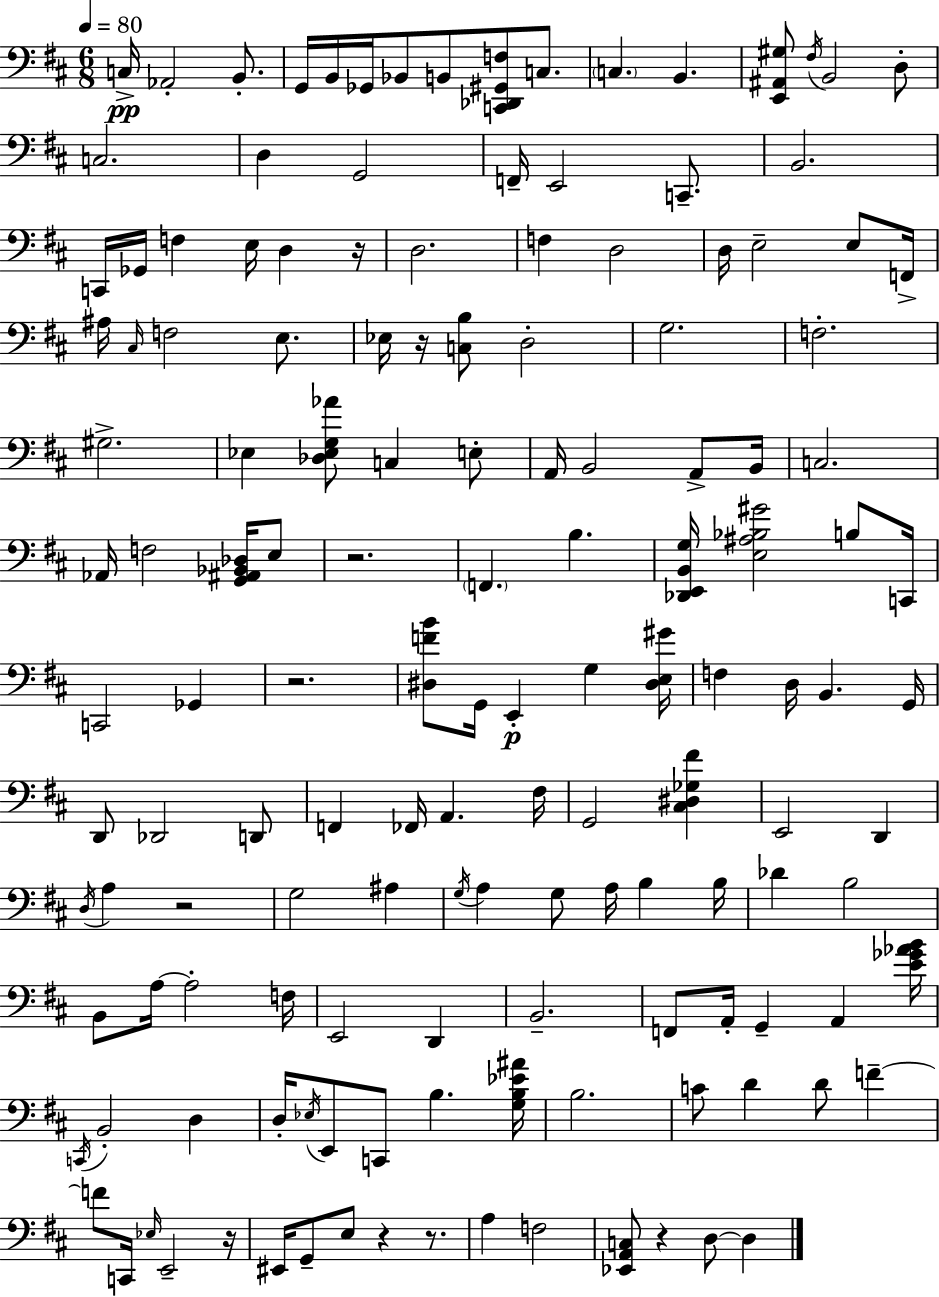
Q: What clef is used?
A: bass